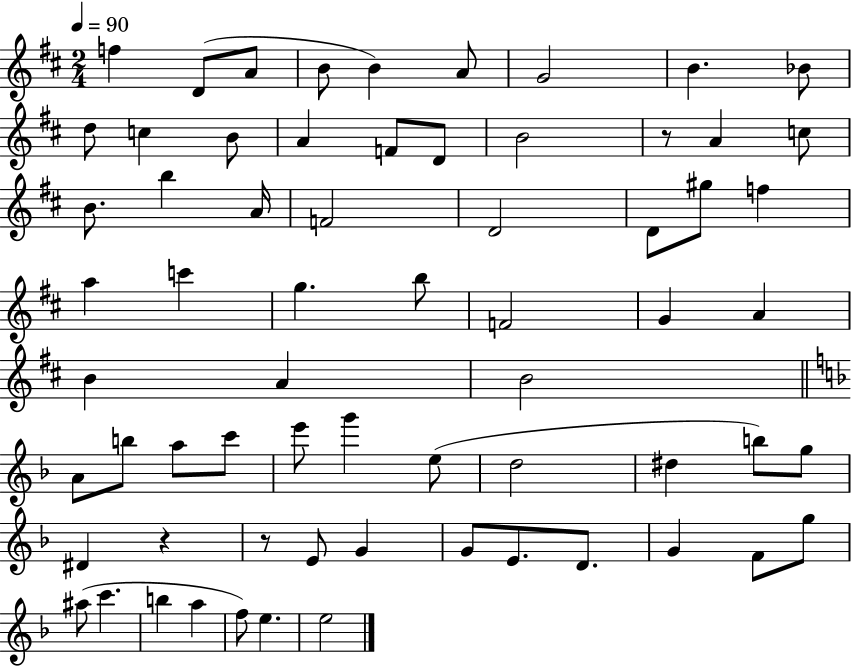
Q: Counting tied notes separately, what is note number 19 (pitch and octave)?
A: B4